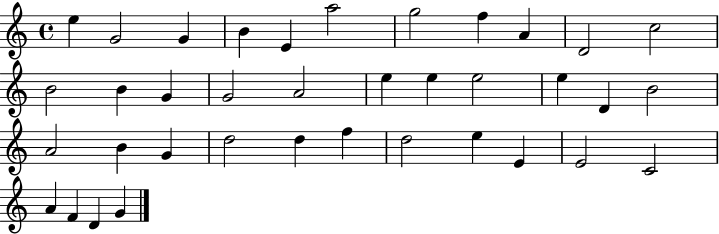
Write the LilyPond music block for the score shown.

{
  \clef treble
  \time 4/4
  \defaultTimeSignature
  \key c \major
  e''4 g'2 g'4 | b'4 e'4 a''2 | g''2 f''4 a'4 | d'2 c''2 | \break b'2 b'4 g'4 | g'2 a'2 | e''4 e''4 e''2 | e''4 d'4 b'2 | \break a'2 b'4 g'4 | d''2 d''4 f''4 | d''2 e''4 e'4 | e'2 c'2 | \break a'4 f'4 d'4 g'4 | \bar "|."
}